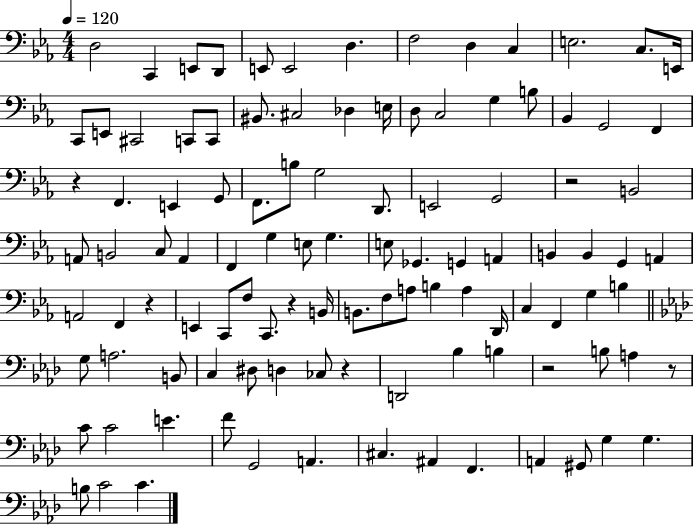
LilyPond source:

{
  \clef bass
  \numericTimeSignature
  \time 4/4
  \key ees \major
  \tempo 4 = 120
  d2 c,4 e,8 d,8 | e,8 e,2 d4. | f2 d4 c4 | e2. c8. e,16 | \break c,8 e,8 cis,2 c,8 c,8 | bis,8. cis2 des4 e16 | d8 c2 g4 b8 | bes,4 g,2 f,4 | \break r4 f,4. e,4 g,8 | f,8. b8 g2 d,8. | e,2 g,2 | r2 b,2 | \break a,8 b,2 c8 a,4 | f,4 g4 e8 g4. | e8 ges,4. g,4 a,4 | b,4 b,4 g,4 a,4 | \break a,2 f,4 r4 | e,4 c,8 f8 c,8. r4 b,16 | b,8. f8 a8 b4 a4 d,16 | c4 f,4 g4 b4 | \break \bar "||" \break \key aes \major g8 a2. b,8 | c4 dis8 d4 ces8 r4 | d,2 bes4 b4 | r2 b8 a4 r8 | \break c'8 c'2 e'4. | f'8 g,2 a,4. | cis4. ais,4 f,4. | a,4 gis,8 g4 g4. | \break b8 c'2 c'4. | \bar "|."
}